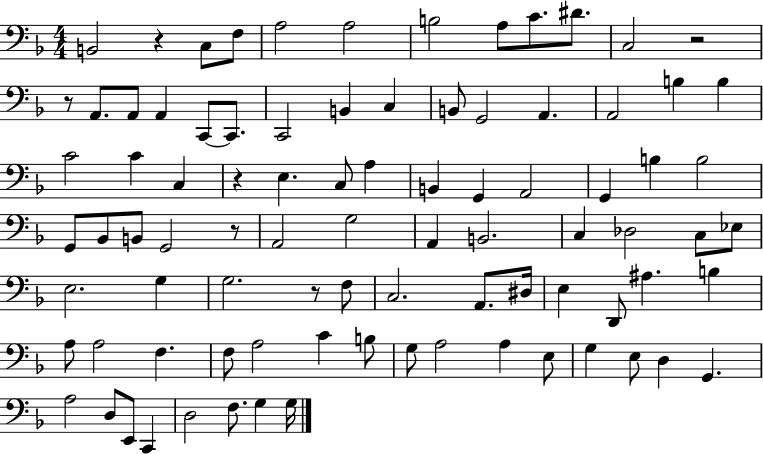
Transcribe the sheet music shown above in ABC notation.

X:1
T:
M:4/4
L:1/8
K:F clef=bass
=B,,4 z2 C, F, | A,4 A,4 | =B,4 A, C3/2 ^D3/2 | C,4 z4 |
z A,,3/2 A,, A,,2 C,,- C,,3/2 | C,,4 =B,,2 C,2 | =B,, G,,4 A,,3 | A,,4 =B,2 =B,2 |
C4 C2 C,2 | z2 E,3 C, A,2 | =B,,2 G,,2 A,,4 | G,,2 =B,2 =B,4 |
G,, B,, =B,, G,,4 z | A,,4 G,4 | A,,2 =B,,6 | C,2 _D,4 C, _E, |
E,6 G,2 | G,6 z F, | C,6 A,,3/2 ^D,/2 | E,2 D,, ^A,3 =B,2 |
A, A,4 F,3 | F, A,4 C2 =B, | G, A,4 A,2 E, | G,2 E, D,2 G,,3 |
A,4 D, E,, C,,2 | D,4 F,3/2 G,2 G,/2 |]